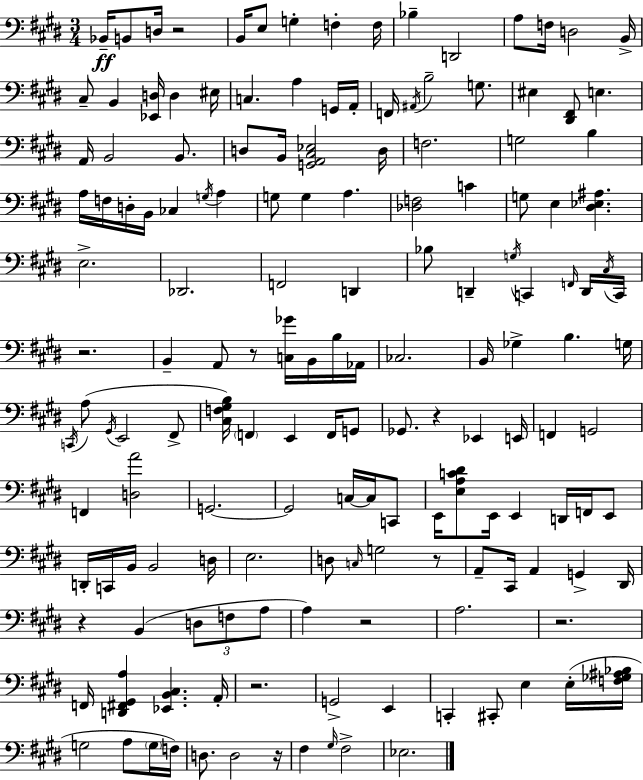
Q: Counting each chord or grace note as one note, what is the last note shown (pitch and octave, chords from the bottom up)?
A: Eb3